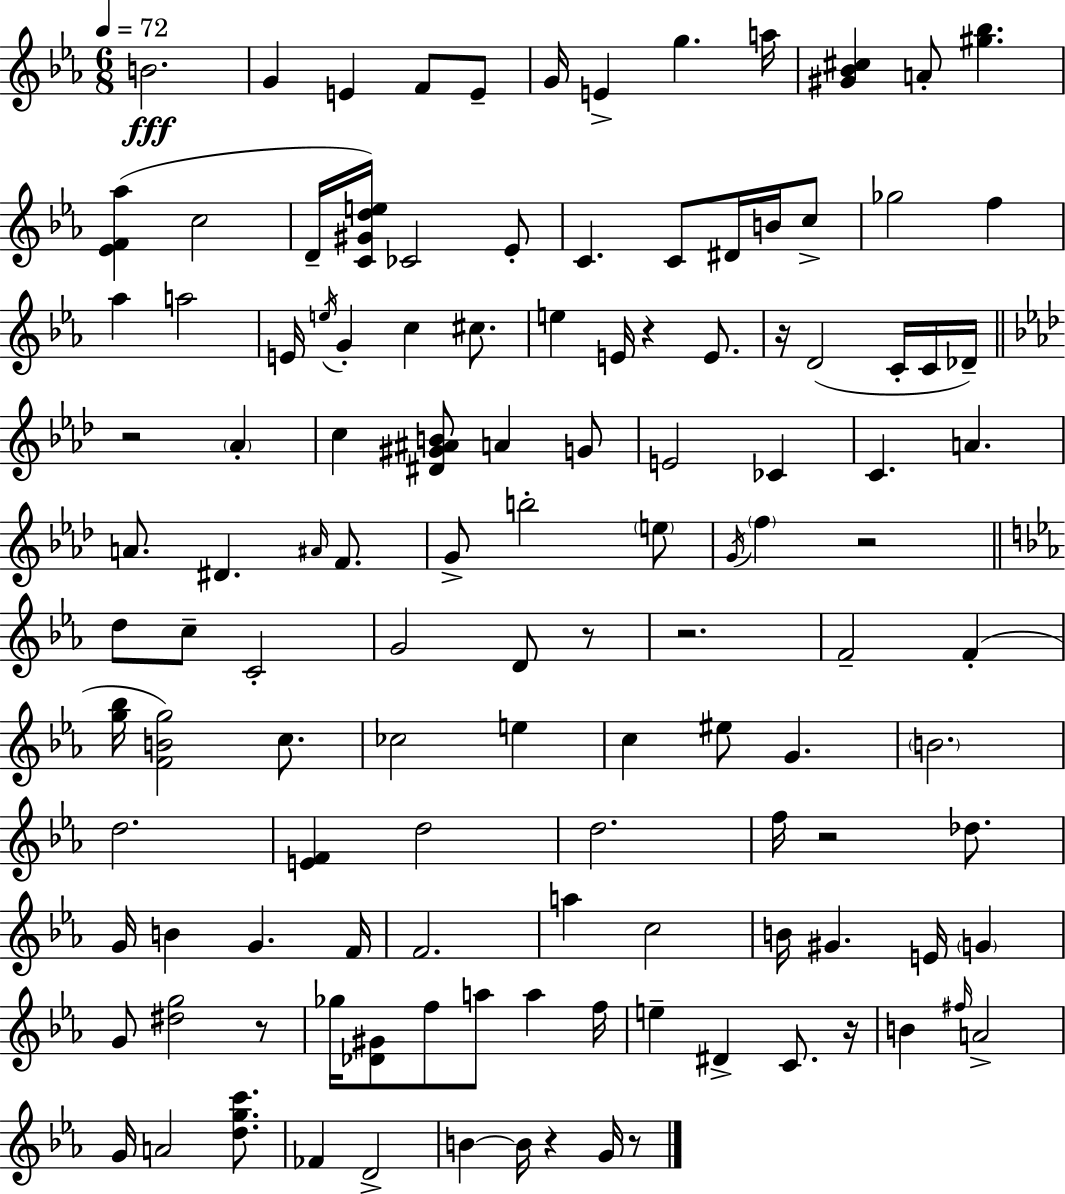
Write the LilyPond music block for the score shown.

{
  \clef treble
  \numericTimeSignature
  \time 6/8
  \key ees \major
  \tempo 4 = 72
  b'2.\fff | g'4 e'4 f'8 e'8-- | g'16 e'4-> g''4. a''16 | <gis' bes' cis''>4 a'8-. <gis'' bes''>4. | \break <ees' f' aes''>4( c''2 | d'16-- <c' gis' d'' e''>16) ces'2 ees'8-. | c'4. c'8 dis'16 b'16 c''8-> | ges''2 f''4 | \break aes''4 a''2 | e'16 \acciaccatura { e''16 } g'4-. c''4 cis''8. | e''4 e'16 r4 e'8. | r16 d'2( c'16-. c'16 des'16--) | \break \bar "||" \break \key aes \major r2 \parenthesize aes'4-. | c''4 <dis' gis' ais' b'>8 a'4 g'8 | e'2 ces'4 | c'4. a'4. | \break a'8. dis'4. \grace { ais'16 } f'8. | g'8-> b''2-. \parenthesize e''8 | \acciaccatura { g'16 } \parenthesize f''4 r2 | \bar "||" \break \key ees \major d''8 c''8-- c'2-. | g'2 d'8 r8 | r2. | f'2-- f'4-.( | \break <g'' bes''>16 <f' b' g''>2) c''8. | ces''2 e''4 | c''4 eis''8 g'4. | \parenthesize b'2. | \break d''2. | <e' f'>4 d''2 | d''2. | f''16 r2 des''8. | \break g'16 b'4 g'4. f'16 | f'2. | a''4 c''2 | b'16 gis'4. e'16 \parenthesize g'4 | \break g'8 <dis'' g''>2 r8 | ges''16 <des' gis'>8 f''8 a''8 a''4 f''16 | e''4-- dis'4-> c'8. r16 | b'4 \grace { fis''16 } a'2-> | \break g'16 a'2 <d'' g'' c'''>8. | fes'4 d'2-> | b'4~ b'16 r4 g'16 r8 | \bar "|."
}